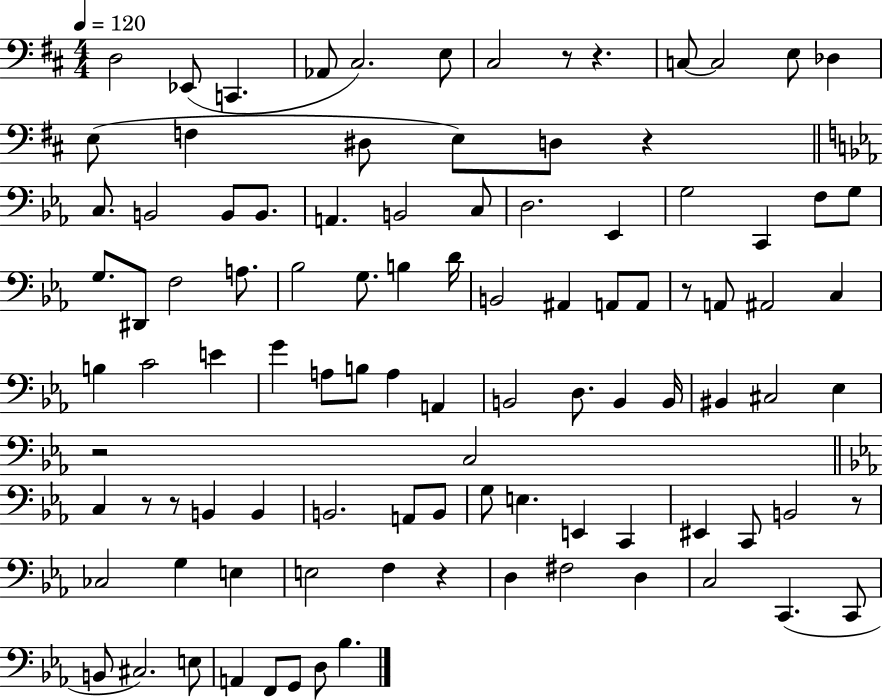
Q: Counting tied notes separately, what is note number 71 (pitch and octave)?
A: E#2